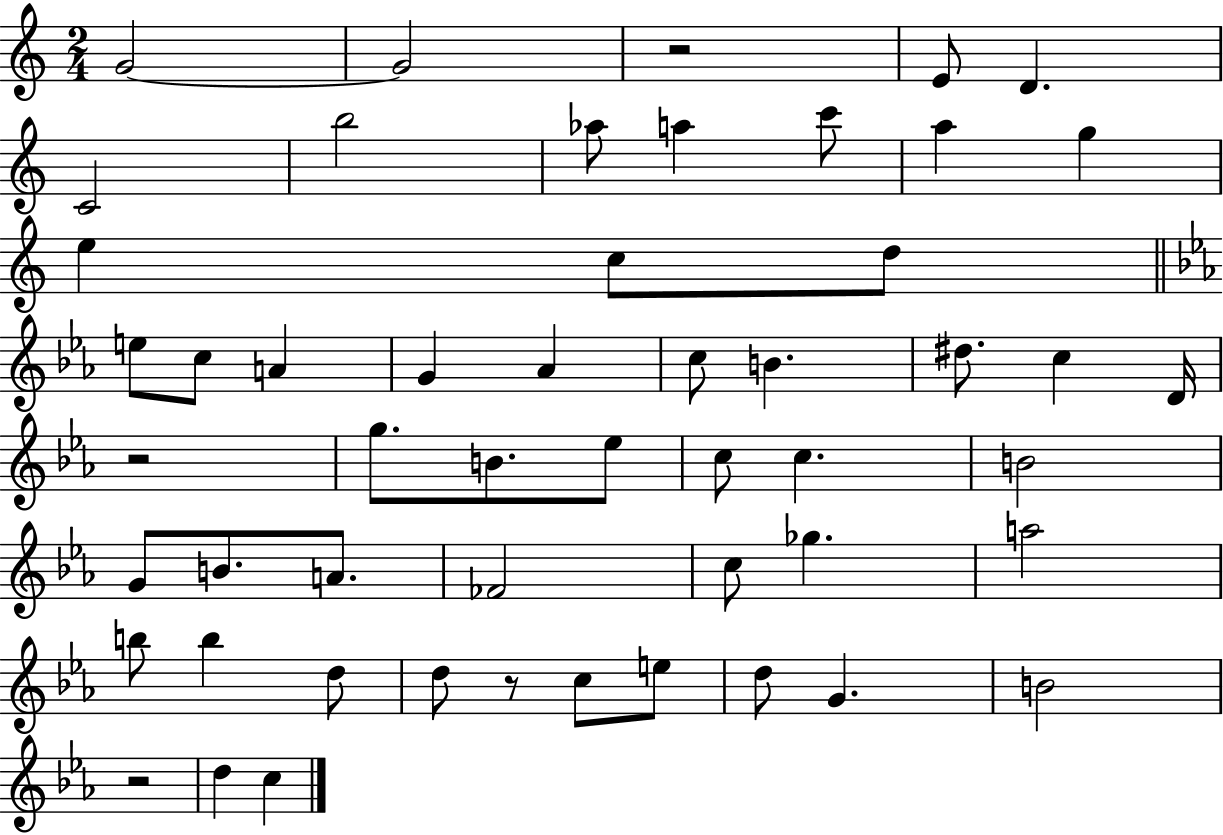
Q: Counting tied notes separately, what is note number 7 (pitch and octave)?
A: Ab5